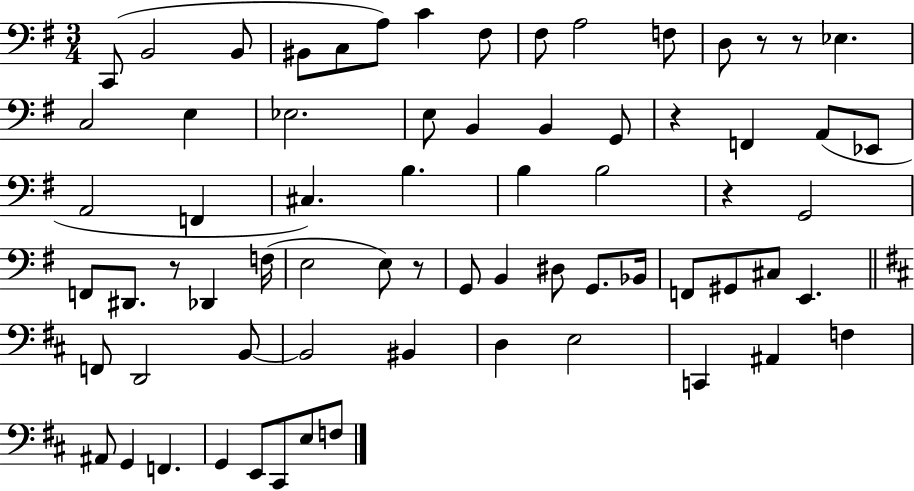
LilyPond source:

{
  \clef bass
  \numericTimeSignature
  \time 3/4
  \key g \major
  c,8( b,2 b,8 | bis,8 c8 a8) c'4 fis8 | fis8 a2 f8 | d8 r8 r8 ees4. | \break c2 e4 | ees2. | e8 b,4 b,4 g,8 | r4 f,4 a,8( ees,8 | \break a,2 f,4 | cis4.) b4. | b4 b2 | r4 g,2 | \break f,8 dis,8. r8 des,4 f16( | e2 e8) r8 | g,8 b,4 dis8 g,8. bes,16 | f,8 gis,8 cis8 e,4. | \break \bar "||" \break \key d \major f,8 d,2 b,8~ | b,2 bis,4 | d4 e2 | c,4 ais,4 f4 | \break ais,8 g,4 f,4. | g,4 e,8 cis,8 e8 f8 | \bar "|."
}